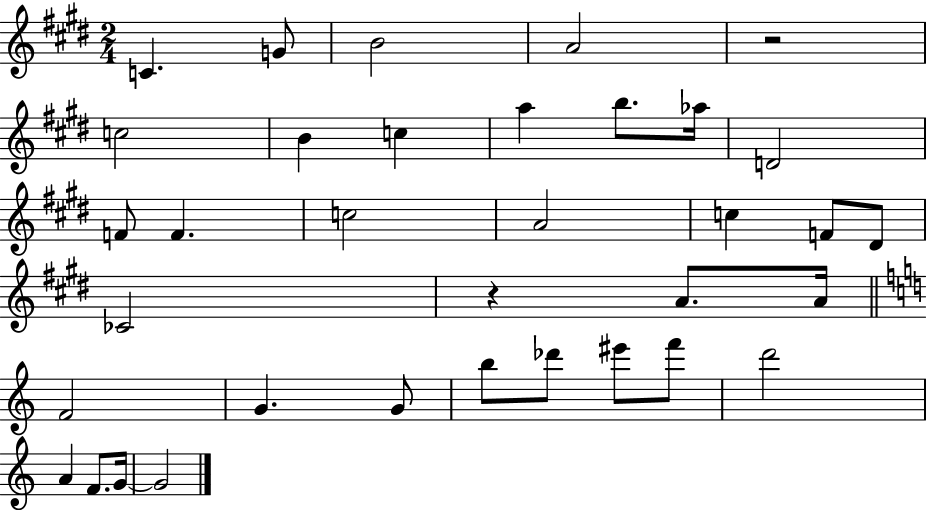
X:1
T:
M:2/4
L:1/8
K:E
=C3 =G | B4 | A4 | z4 |
=c4 | B2 =c2 | a2 b3/2 _a/2 | =D4 |
=F =F3 | =c4 | A4 | =c2 =F D |
_C4 | z2 A3/2 A/2 ||
K:C
F4 | G3 G | b _d' ^e' f' | d'4 |
A2 F3/2 G/2- | G4 |]